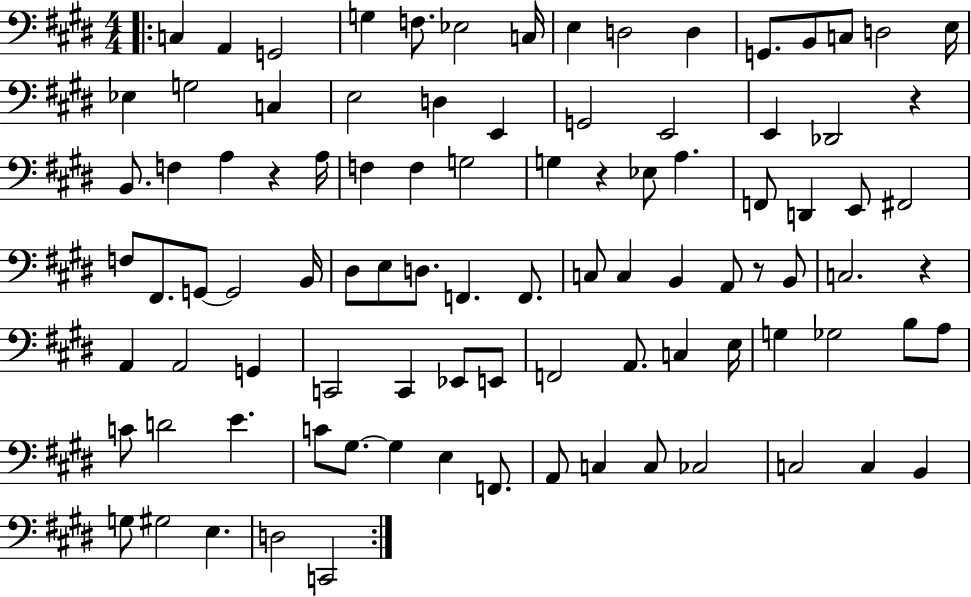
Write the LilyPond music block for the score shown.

{
  \clef bass
  \numericTimeSignature
  \time 4/4
  \key e \major
  \repeat volta 2 { \bar ".|:" c4 a,4 g,2 | g4 f8. ees2 c16 | e4 d2 d4 | g,8. b,8 c8 d2 e16 | \break ees4 g2 c4 | e2 d4 e,4 | g,2 e,2 | e,4 des,2 r4 | \break b,8. f4 a4 r4 a16 | f4 f4 g2 | g4 r4 ees8 a4. | f,8 d,4 e,8 fis,2 | \break f8 fis,8. g,8~ g,2 b,16 | dis8 e8 d8. f,4. f,8. | c8 c4 b,4 a,8 r8 b,8 | c2. r4 | \break a,4 a,2 g,4 | c,2 c,4 ees,8 e,8 | f,2 a,8. c4 e16 | g4 ges2 b8 a8 | \break c'8 d'2 e'4. | c'8 gis8.~ gis4 e4 f,8. | a,8 c4 c8 ces2 | c2 c4 b,4 | \break g8 gis2 e4. | d2 c,2 | }
}